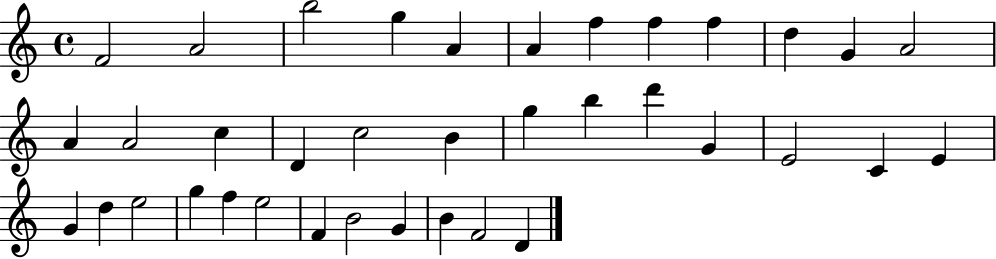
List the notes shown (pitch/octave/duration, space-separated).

F4/h A4/h B5/h G5/q A4/q A4/q F5/q F5/q F5/q D5/q G4/q A4/h A4/q A4/h C5/q D4/q C5/h B4/q G5/q B5/q D6/q G4/q E4/h C4/q E4/q G4/q D5/q E5/h G5/q F5/q E5/h F4/q B4/h G4/q B4/q F4/h D4/q